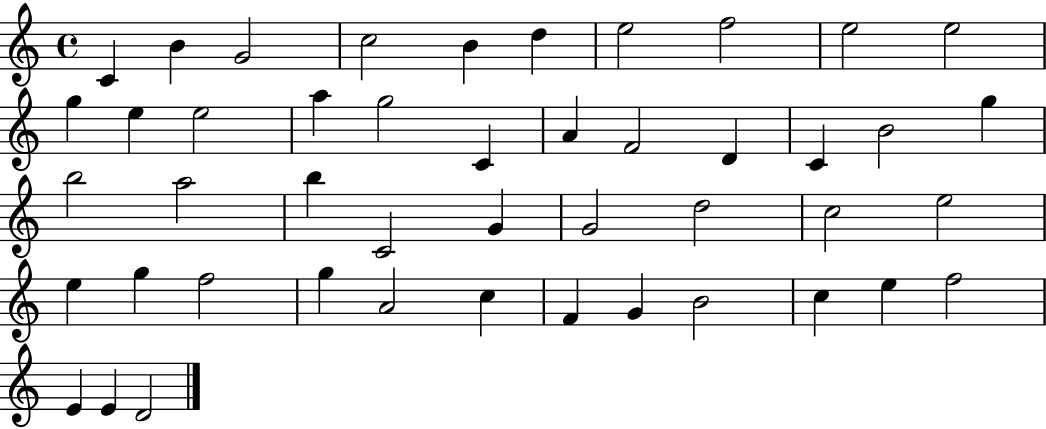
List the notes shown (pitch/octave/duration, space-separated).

C4/q B4/q G4/h C5/h B4/q D5/q E5/h F5/h E5/h E5/h G5/q E5/q E5/h A5/q G5/h C4/q A4/q F4/h D4/q C4/q B4/h G5/q B5/h A5/h B5/q C4/h G4/q G4/h D5/h C5/h E5/h E5/q G5/q F5/h G5/q A4/h C5/q F4/q G4/q B4/h C5/q E5/q F5/h E4/q E4/q D4/h